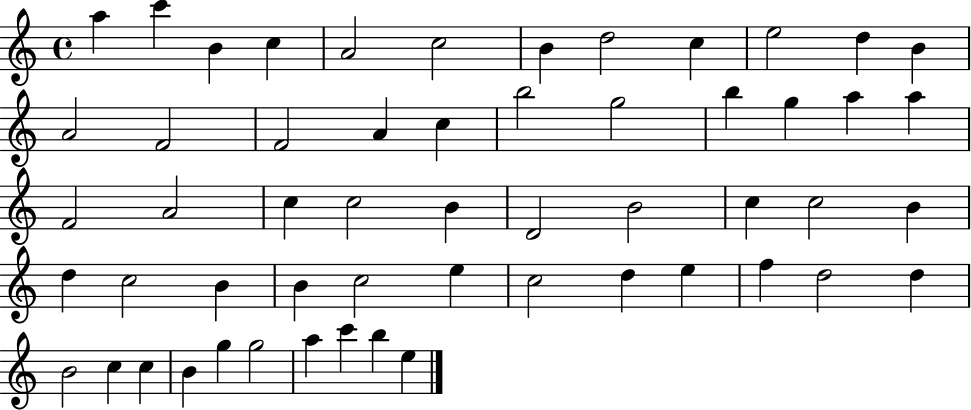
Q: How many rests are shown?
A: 0